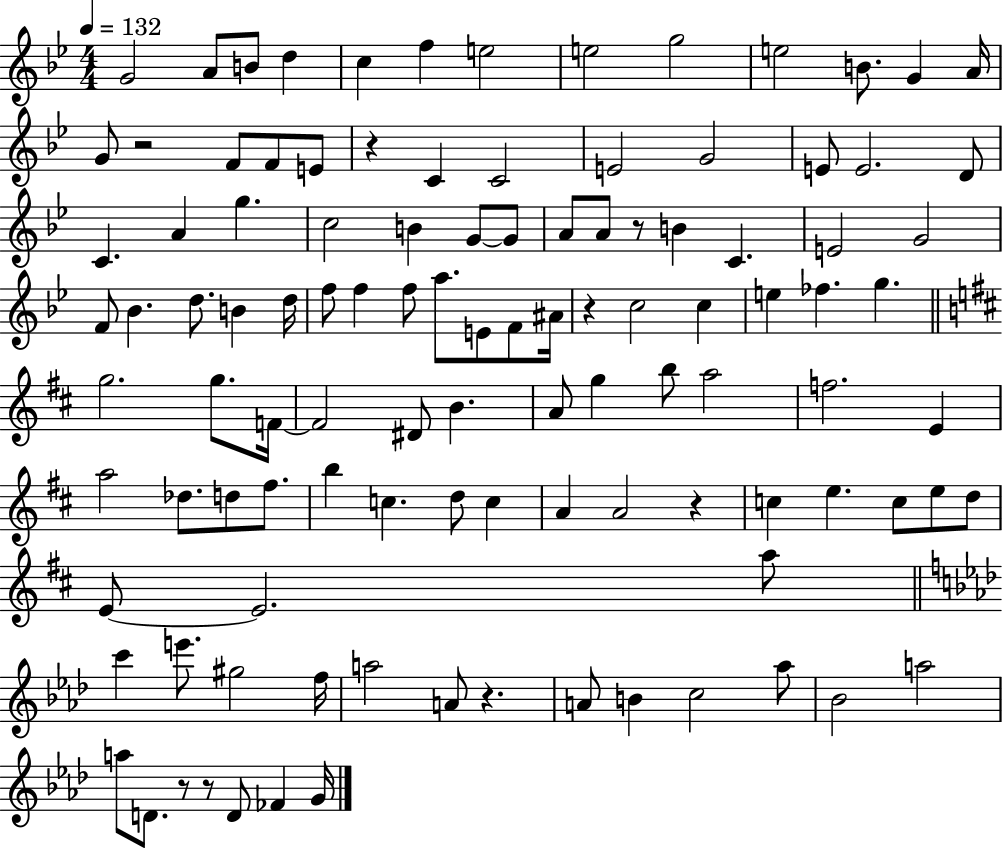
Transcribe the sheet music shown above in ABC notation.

X:1
T:
M:4/4
L:1/8
Q:1/4=132
K:Bb
G4 A =B d2 | c2 f2 =e4 | =e4 g4 | =e4 =B3/2 G2 A/2 |
G z4 F F =E | z2 C2 C4 | =E4 G4 | =E =E6 D |
C3 A2 g3 | c4 =B2 G- G | A A z =B2 C3 | =E4 G4 |
F B3 d3/2 =B2 d/2 | f f2 f a3/2 =E F ^A/2 | z2 c4 c2 | =e2 _f3 g3 ||
K:D
g6 g3/2 =F/2- | =F4 ^D B3 | A g2 b a4 | =f6 E2 |
a4 _d3/2 =d f3/2 | b2 =c3 d =c2 | A2 A4 z2 | =c2 e3 =c e d |
E- E6 a ||
K:Fm
c'2 =e'3/2 ^g4 f/2 | =a4 =A z3 | =A =B2 c4 _a | B4 =a4 |
=a =D3/2 z z =D _F2 G/2 |]